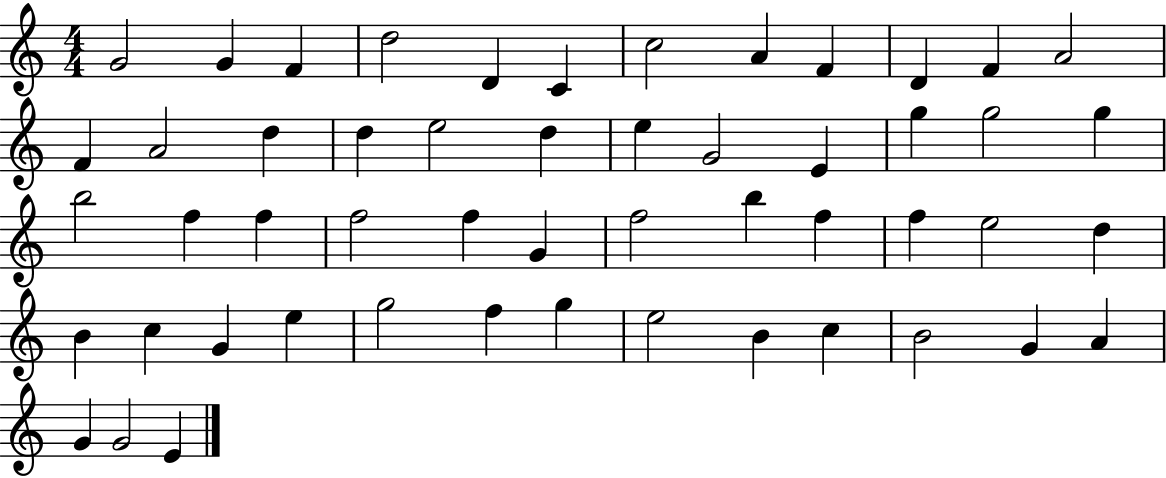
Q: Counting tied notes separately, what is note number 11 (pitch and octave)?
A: F4